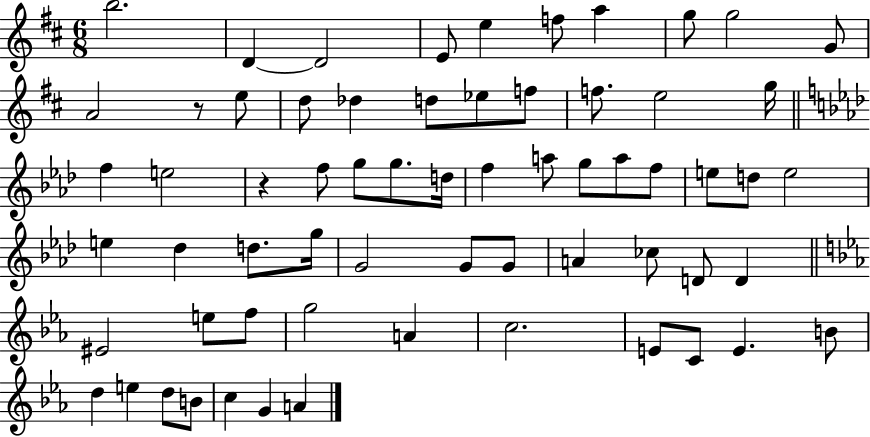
{
  \clef treble
  \numericTimeSignature
  \time 6/8
  \key d \major
  b''2. | d'4~ d'2 | e'8 e''4 f''8 a''4 | g''8 g''2 g'8 | \break a'2 r8 e''8 | d''8 des''4 d''8 ees''8 f''8 | f''8. e''2 g''16 | \bar "||" \break \key aes \major f''4 e''2 | r4 f''8 g''8 g''8. d''16 | f''4 a''8 g''8 a''8 f''8 | e''8 d''8 e''2 | \break e''4 des''4 d''8. g''16 | g'2 g'8 g'8 | a'4 ces''8 d'8 d'4 | \bar "||" \break \key ees \major eis'2 e''8 f''8 | g''2 a'4 | c''2. | e'8 c'8 e'4. b'8 | \break d''4 e''4 d''8 b'8 | c''4 g'4 a'4 | \bar "|."
}